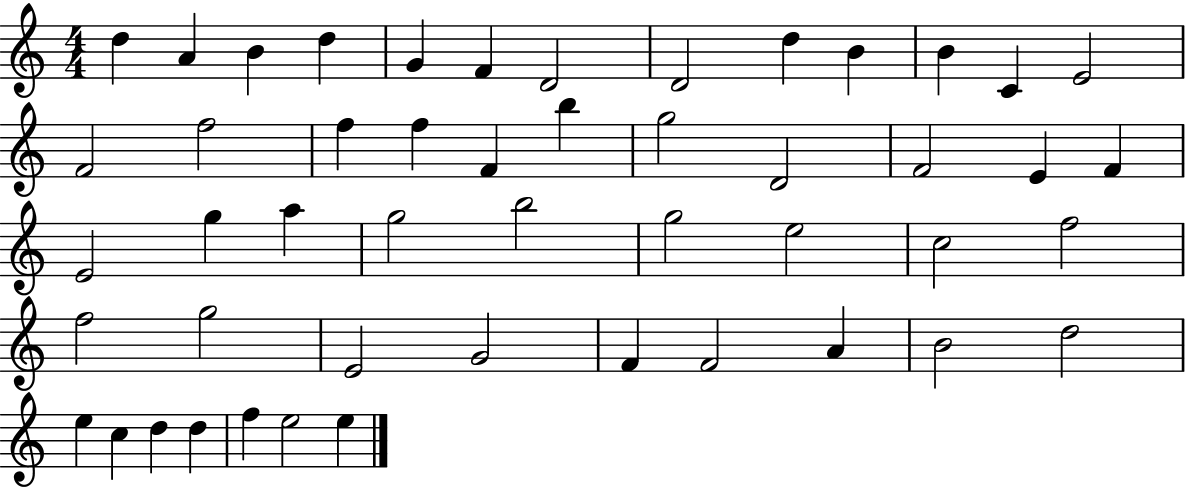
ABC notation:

X:1
T:
M:4/4
L:1/8
K:C
d2 A2 B2 d2 | G2 F2 D4 | D4 d2 B2 | B2 C2 E4 |
F4 f4 | f2 f2 F2 b2 | g4 D4 | F4 E2 F2 |
E4 g2 a2 | g4 b4 | g4 e4 | c4 f4 |
f4 g4 | E4 G4 | F2 F4 A2 | B4 d4 |
e2 c2 d2 d2 | f2 e4 e2 |]